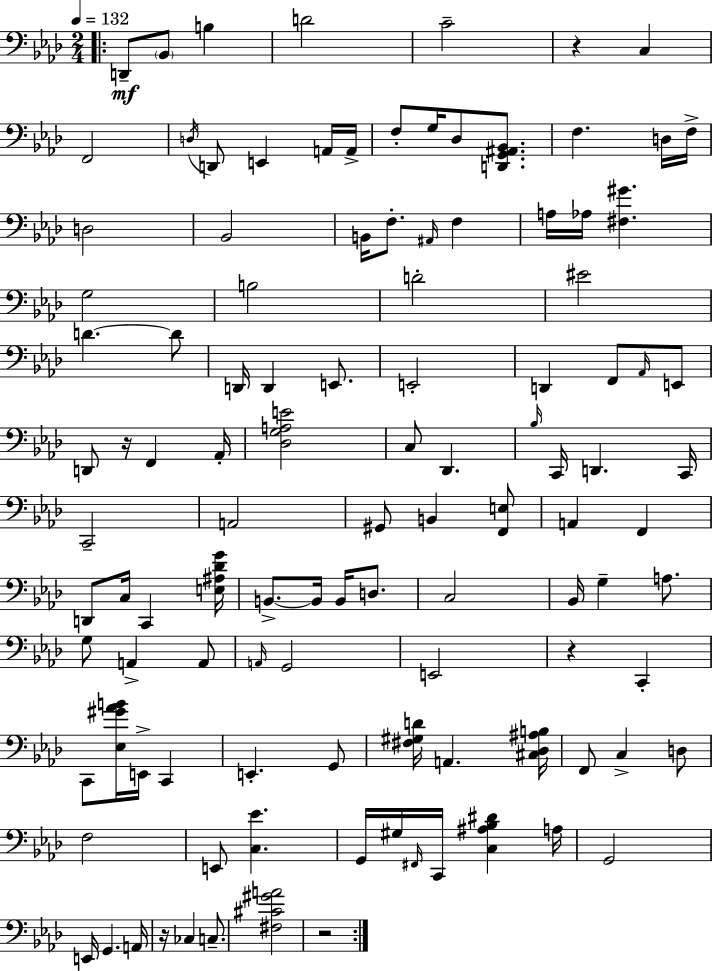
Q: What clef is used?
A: bass